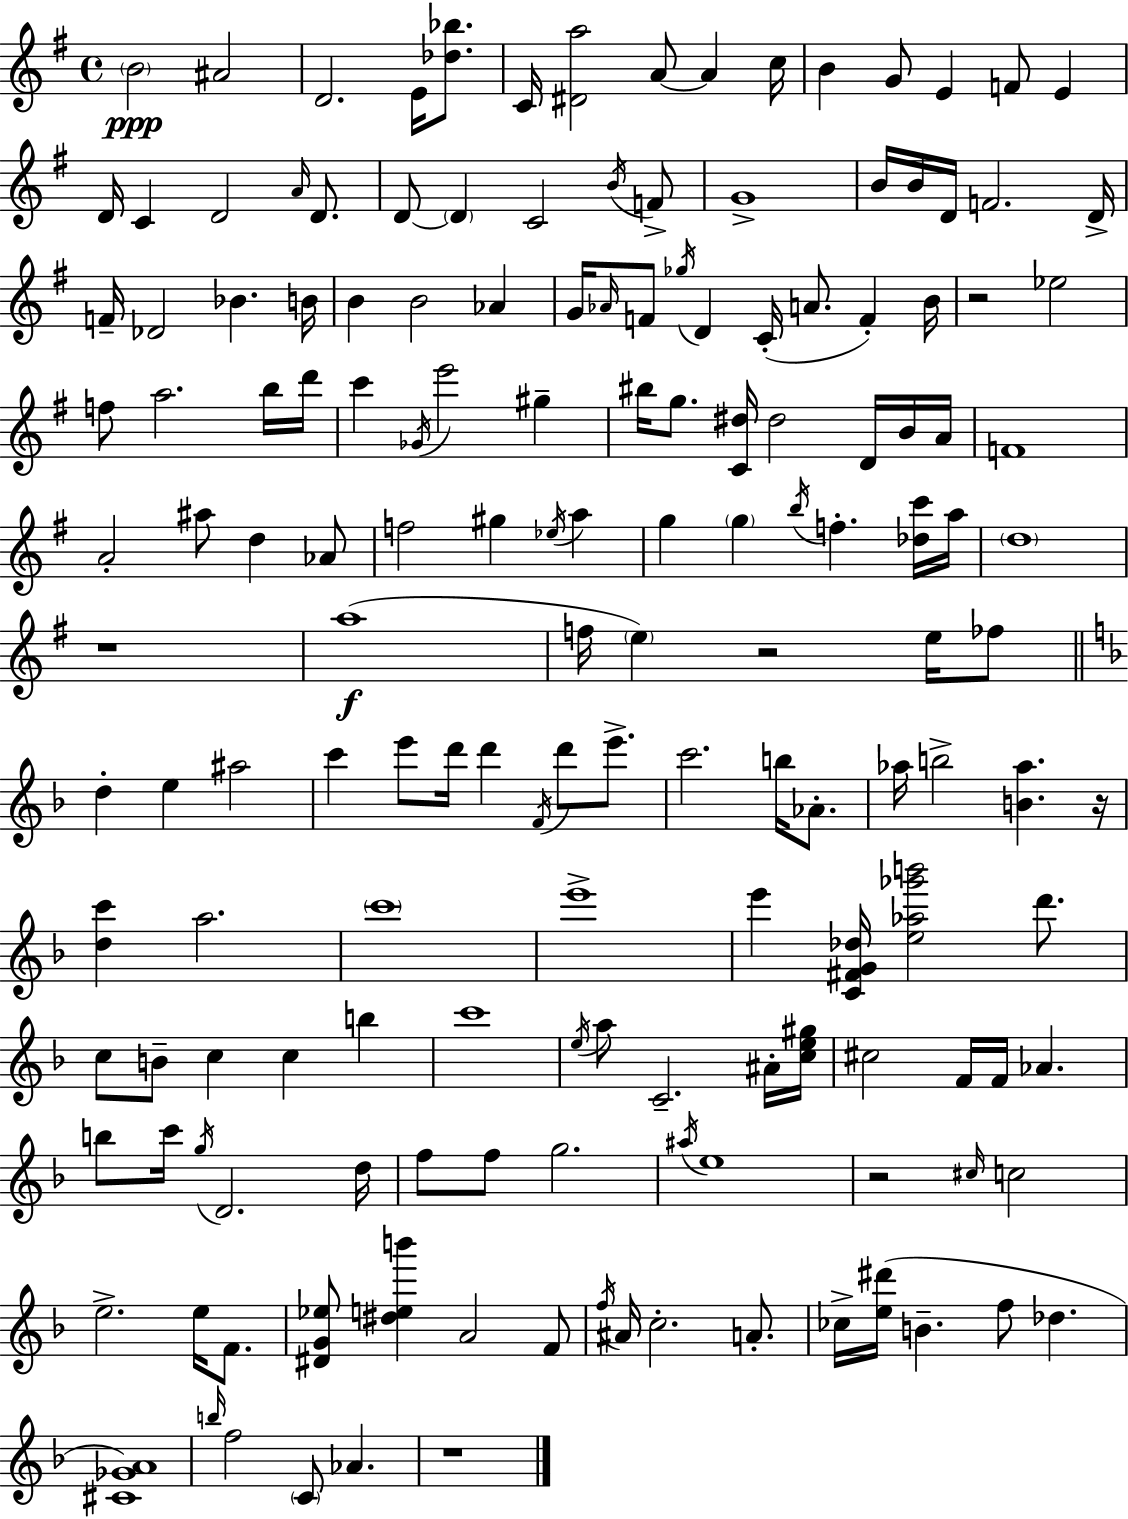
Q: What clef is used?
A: treble